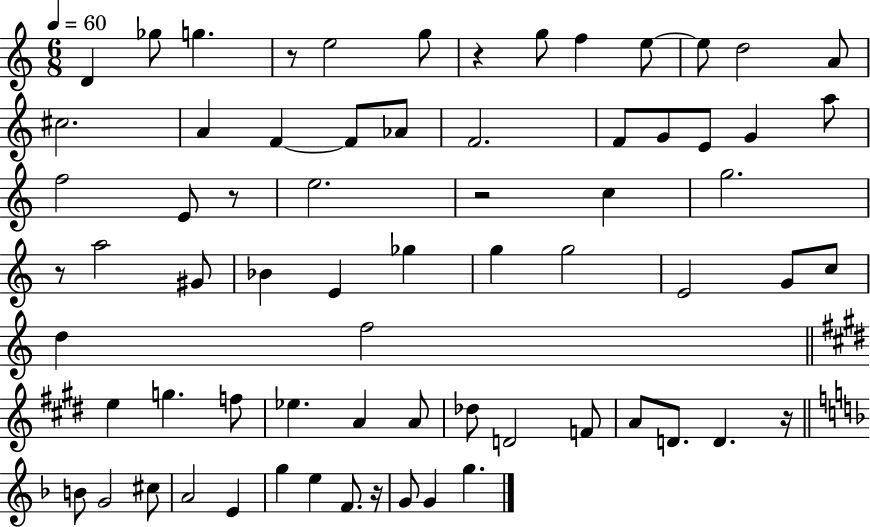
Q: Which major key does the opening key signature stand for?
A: C major